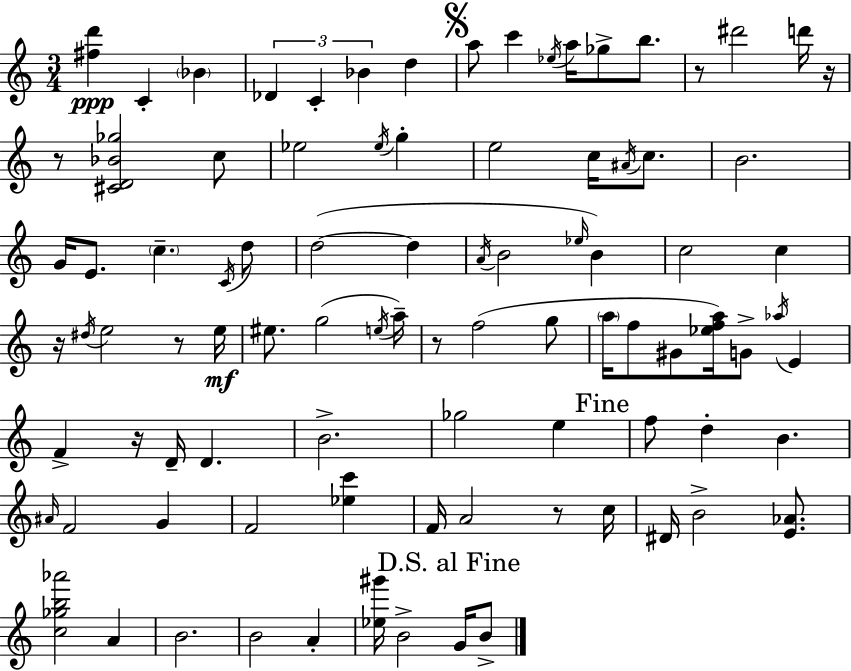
[F#5,D6]/q C4/q Bb4/q 3(Db4/q C4/q Bb4/q) D5/q A5/e C6/q {Eb5/s} A5/s Gb5/e B5/e. R/e D#6/h D6/s R/s R/e [C#4,D4,Bb4,Gb5]/h C5/e Eb5/h {Eb5/s} G5/q E5/h C5/s {A#4/s} C5/e. B4/h. G4/s E4/e. C5/q. {C4/s} D5/e D5/h D5/q {A4/s} B4/h {Eb5/s} B4/q C5/h C5/q R/s {D#5/s} E5/h R/e E5/s E#5/e. G5/h {E5/s} A5/s R/e F5/h G5/e A5/s F5/e G#4/e [Eb5,F5,A5]/s G4/e {Ab5/s} E4/q F4/q R/s D4/s D4/q. B4/h. Gb5/h E5/q F5/e D5/q B4/q. {A#4/s} F4/h G4/q F4/h [Eb5,C6]/q F4/s A4/h R/e C5/s D#4/s B4/h [E4,Ab4]/e. [C5,Gb5,B5,Ab6]/h A4/q B4/h. B4/h A4/q [Eb5,G#6]/s B4/h G4/s B4/e